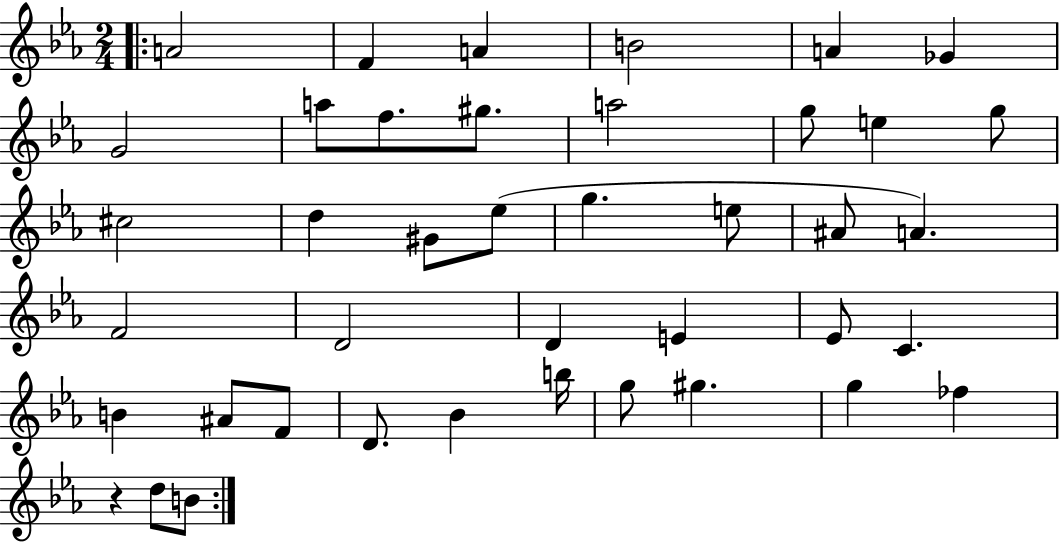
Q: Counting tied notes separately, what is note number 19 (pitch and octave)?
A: G5